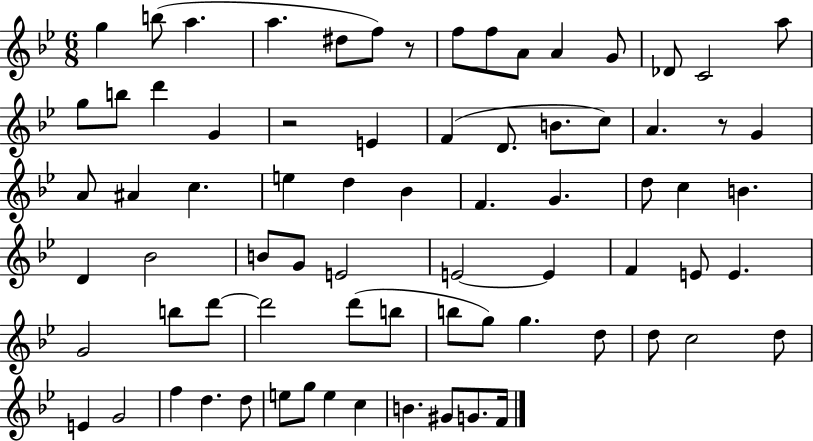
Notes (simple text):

G5/q B5/e A5/q. A5/q. D#5/e F5/e R/e F5/e F5/e A4/e A4/q G4/e Db4/e C4/h A5/e G5/e B5/e D6/q G4/q R/h E4/q F4/q D4/e. B4/e. C5/e A4/q. R/e G4/q A4/e A#4/q C5/q. E5/q D5/q Bb4/q F4/q. G4/q. D5/e C5/q B4/q. D4/q Bb4/h B4/e G4/e E4/h E4/h E4/q F4/q E4/e E4/q. G4/h B5/e D6/e D6/h D6/e B5/e B5/e G5/e G5/q. D5/e D5/e C5/h D5/e E4/q G4/h F5/q D5/q. D5/e E5/e G5/e E5/q C5/q B4/q. G#4/e G4/e. F4/s